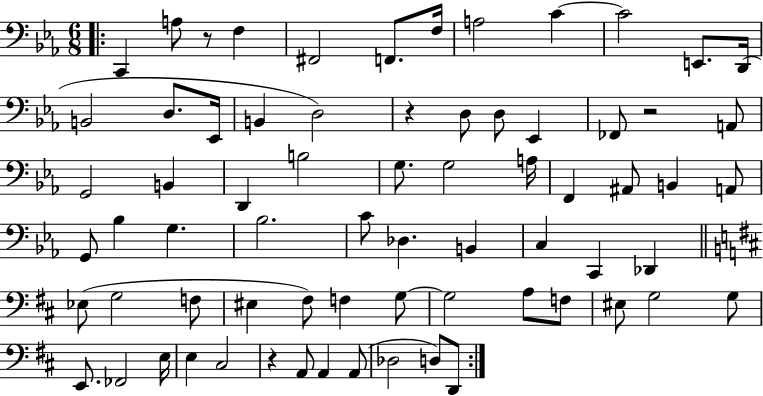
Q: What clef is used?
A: bass